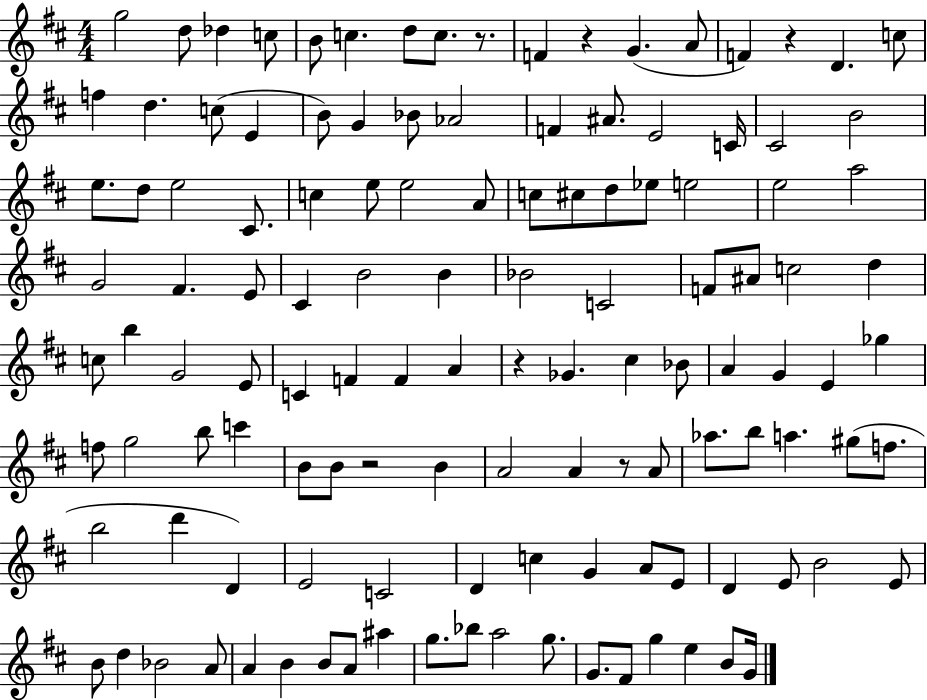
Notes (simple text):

G5/h D5/e Db5/q C5/e B4/e C5/q. D5/e C5/e. R/e. F4/q R/q G4/q. A4/e F4/q R/q D4/q. C5/e F5/q D5/q. C5/e E4/q B4/e G4/q Bb4/e Ab4/h F4/q A#4/e. E4/h C4/s C#4/h B4/h E5/e. D5/e E5/h C#4/e. C5/q E5/e E5/h A4/e C5/e C#5/e D5/e Eb5/e E5/h E5/h A5/h G4/h F#4/q. E4/e C#4/q B4/h B4/q Bb4/h C4/h F4/e A#4/e C5/h D5/q C5/e B5/q G4/h E4/e C4/q F4/q F4/q A4/q R/q Gb4/q. C#5/q Bb4/e A4/q G4/q E4/q Gb5/q F5/e G5/h B5/e C6/q B4/e B4/e R/h B4/q A4/h A4/q R/e A4/e Ab5/e. B5/e A5/q. G#5/e F5/e. B5/h D6/q D4/q E4/h C4/h D4/q C5/q G4/q A4/e E4/e D4/q E4/e B4/h E4/e B4/e D5/q Bb4/h A4/e A4/q B4/q B4/e A4/e A#5/q G5/e. Bb5/e A5/h G5/e. G4/e. F#4/e G5/q E5/q B4/e G4/s